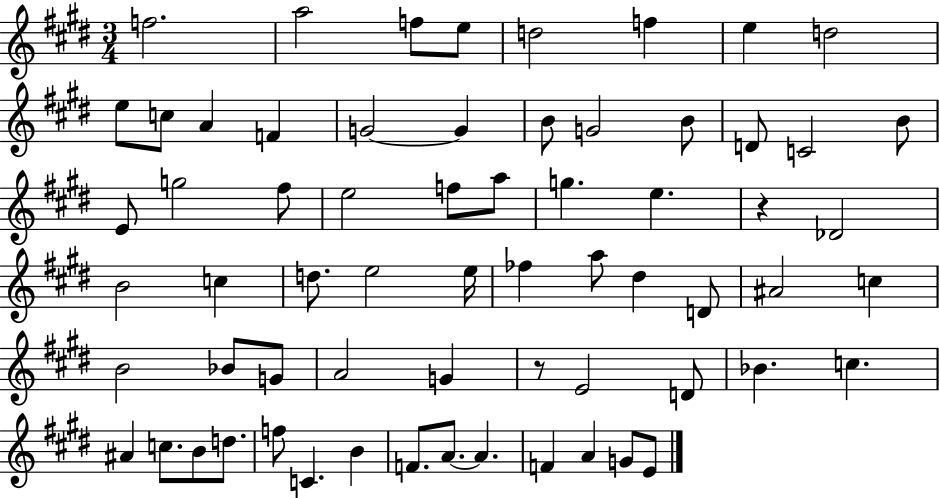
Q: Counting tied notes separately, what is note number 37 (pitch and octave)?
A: D#5